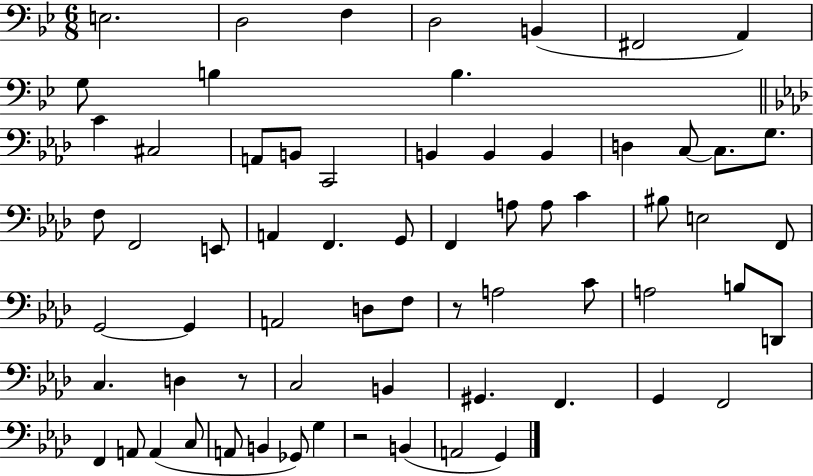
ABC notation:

X:1
T:
M:6/8
L:1/8
K:Bb clef=bass
=E,6 | D,4 F,2 | D,4 (=B,,2 | ^F,,4 A,,2) |
G, =B,2 =B,3 ||
K:Fm clef=bass
C2 ^C,4 | =A,, =B,, C,,4 | =B,,2 =B,,2 =B,,2 | =D,2 C,- C,3/2 G,3/2 |
F, F,,4 =E,, | =A,,2 F,,3 G,, | F,,2 =A, =A, C2 | ^B, =E,4 F,, |
G,,4- G,,2 | =A,,4 =D, F, | z =A,4 C | =A,4 =B, =D,, |
C,3 =D,2 z | C,4 =B,,2 | ^G,,3 F,,3 | G,,2 F,,4 |
F,,2 =A,, (=A,,2 C, | =A,, =B,,2 _G,,) =G,2 | z4 (=B,,2 | =A,,4 G,,2) |]